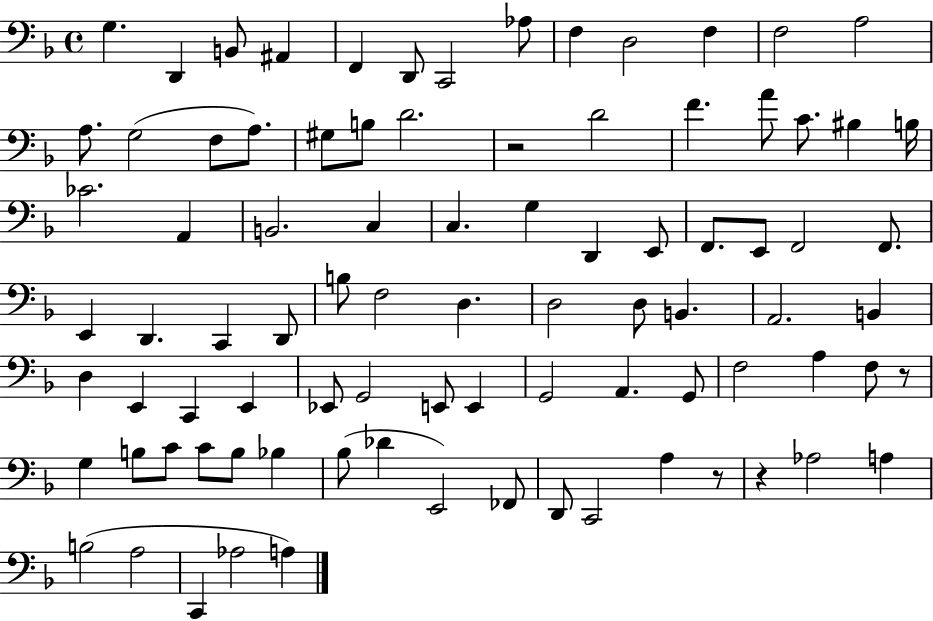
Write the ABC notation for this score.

X:1
T:
M:C
L:1/8
K:F clef=bass
G,3 D,,2 =B,, ^A,,2 | F,,2 D,, C,,4 _A, | F,2 D,4 F,2 | F,4 A,4 |
A,3/2 (G,4 F, A,3/2) | ^G, =B, D6 | z4 D4 | F3 A C3/2 ^B,2 =B,/2 |
_C6 A,,2 | =B,,6 C,2 | C,3 G,2 D,,2 E,, | F,,3/2 E,, F,,4 F,,3/2 |
E,,2 D,,3 C,,2 D,, | =B, F,4 D,3 | D,4 D, =B,,3 | A,,6 =B,,2 |
D,2 E,,2 C,,2 E,,2 | _E,, G,,4 =E,, =E,,2 | G,,4 A,,3 G,, | F,4 A,2 F, z |
G,2 =B, C C =B, _B,2 | (B, _D2 E,,4) _F,, | D,, C,,4 A,2 z | z2 _A,4 =A,2 |
(=B,4 A,4 | C,,2 _A,4 =A,2) |]